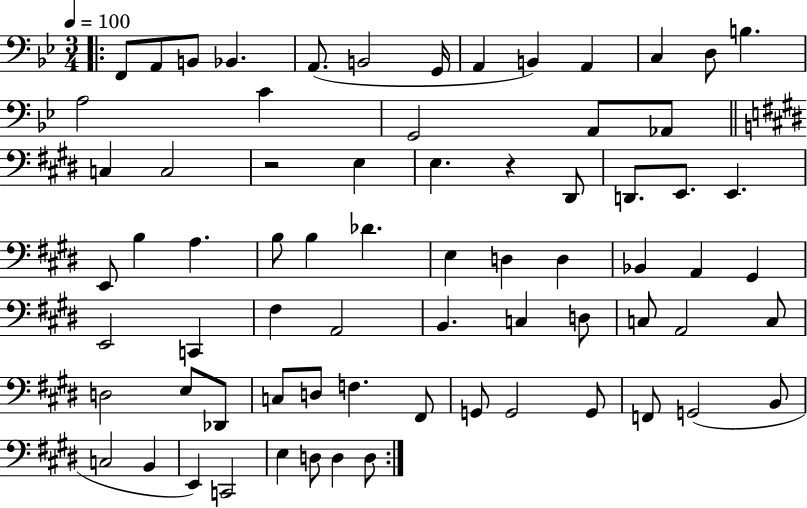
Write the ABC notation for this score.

X:1
T:
M:3/4
L:1/8
Q:1/4=100
K:Bb clef=bass
|: F,, A,, =B,, _B,,3 | (A,,3/2 =B,,4 G,,/2 | A,,2 =B,,2) A,,2 | C,2 D, =B,3 |
A,4 C2 | G,,4 A,, _A,, ||
K:E clef=bass
=C,2 =C,4 | z4 E,2 | E,3 z2 D,, | =D,,3/2 E,,3/2 E,,3 |
E,, B,2 A,3 | B, B,2 _D3 | E,2 =D,2 =D,2 | _B,,2 A,,2 G,,2 |
E,,4 =C,,2 | F,2 A,,4 | B,,3 =C,2 =D, | =C, A,,4 =C, |
=D,4 E, _D,, | =C, =D, =F,3 ^F,, | =G,, =G,,4 =G,, | =F,, (=G,,4 B,, |
=C,4 B,,2 | E,,2) =C,,4 | E,2 =D, =D,2 =D, :|